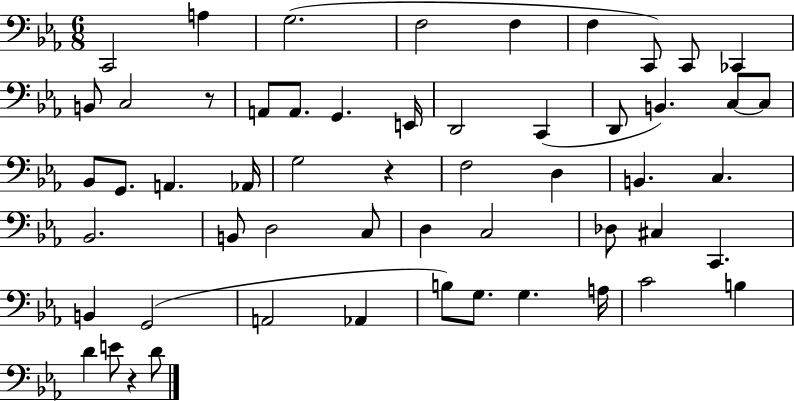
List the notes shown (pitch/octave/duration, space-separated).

C2/h A3/q G3/h. F3/h F3/q F3/q C2/e C2/e Cb2/q B2/e C3/h R/e A2/e A2/e. G2/q. E2/s D2/h C2/q D2/e B2/q. C3/e C3/e Bb2/e G2/e. A2/q. Ab2/s G3/h R/q F3/h D3/q B2/q. C3/q. Bb2/h. B2/e D3/h C3/e D3/q C3/h Db3/e C#3/q C2/q. B2/q G2/h A2/h Ab2/q B3/e G3/e. G3/q. A3/s C4/h B3/q D4/q E4/e R/q D4/e